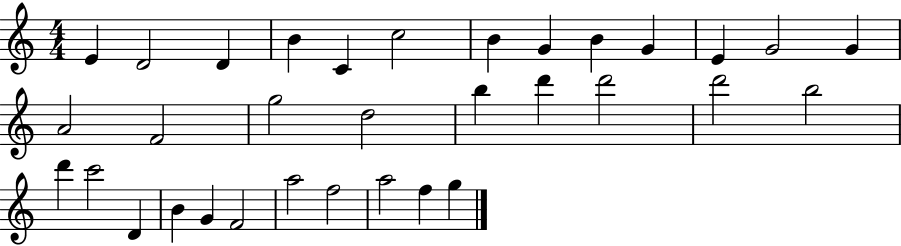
E4/q D4/h D4/q B4/q C4/q C5/h B4/q G4/q B4/q G4/q E4/q G4/h G4/q A4/h F4/h G5/h D5/h B5/q D6/q D6/h D6/h B5/h D6/q C6/h D4/q B4/q G4/q F4/h A5/h F5/h A5/h F5/q G5/q